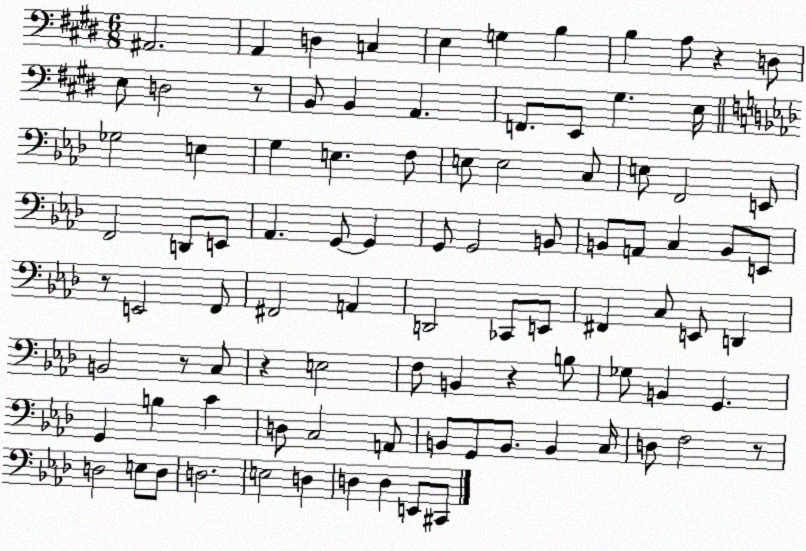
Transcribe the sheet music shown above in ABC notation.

X:1
T:
M:6/8
L:1/8
K:E clef=bass
^A,,6 | A,,2 =D,2 =C,2 | E,2 =G,2 B,2 | B,2 A, z2 =D, |
E, =D,4 z | B,, B,,2 A,,3 | =F,,3/2 E,, G,3 E,/2 ||
K:Ab clef=bass
_G,4 =E,2 | G,2 =E,3 F, | =E, =E,4 C, | =E, F,,4 =E,, |
F,,4 =D,, =E,, | A,,3 G,,- G,,2 | G,, G,,4 =B,, | =B,, =A,, C,2 =B,, =E,, |
z =E,,4 F,, | ^F,,4 =A,,2 | =D,,4 _C,, =E,, | ^F,,2 C, =E,, =D,,2 |
=B,,4 z C, | z2 =E,4 | F, =B,,2 z2 =B, | _G, =B,,2 =G,,3 |
G,,2 =B,2 C2 | =D, C,4 =A,, | =B,, G,, =B,,3/2 =B,,2 C,/2 | =D, F,4 z |
=D,4 =E, =D, | =D,6 | =E,4 =D,2 | =D,2 =D,2 =E,, ^C,, |]